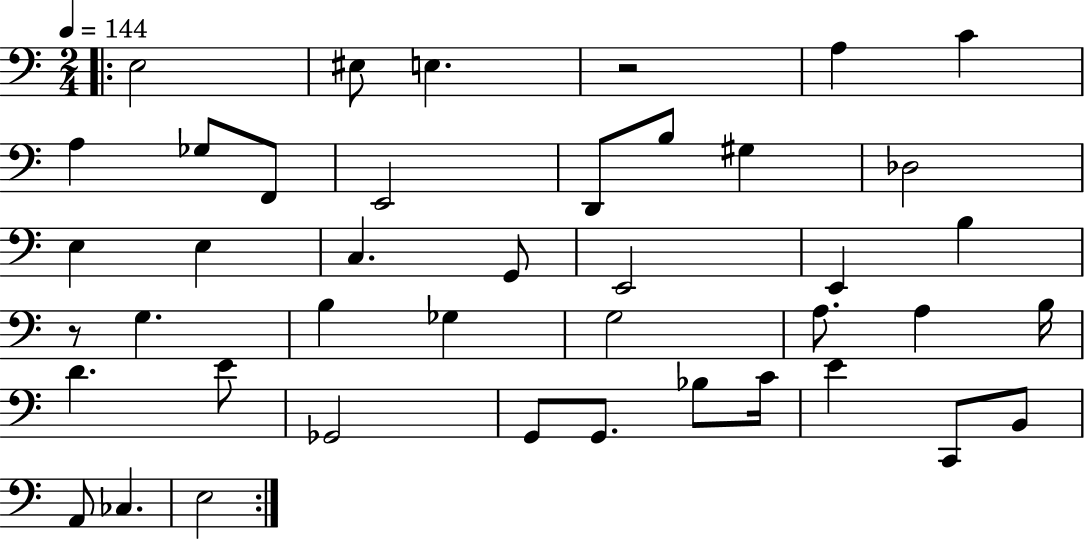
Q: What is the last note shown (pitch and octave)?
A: E3